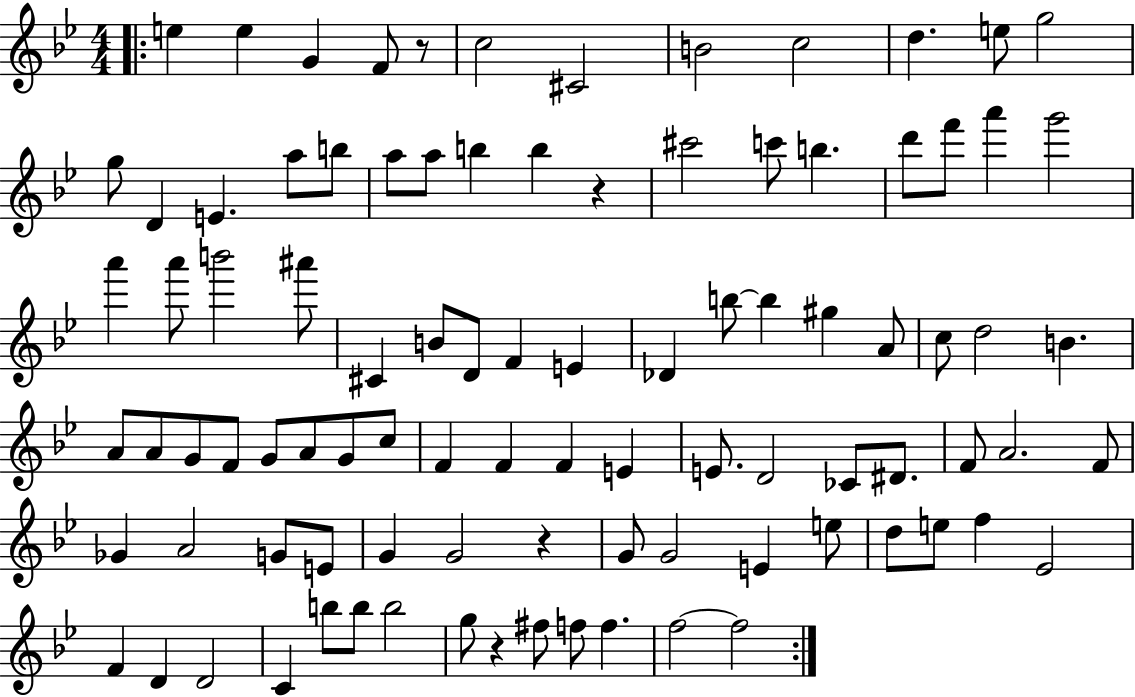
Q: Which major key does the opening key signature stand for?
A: Bb major